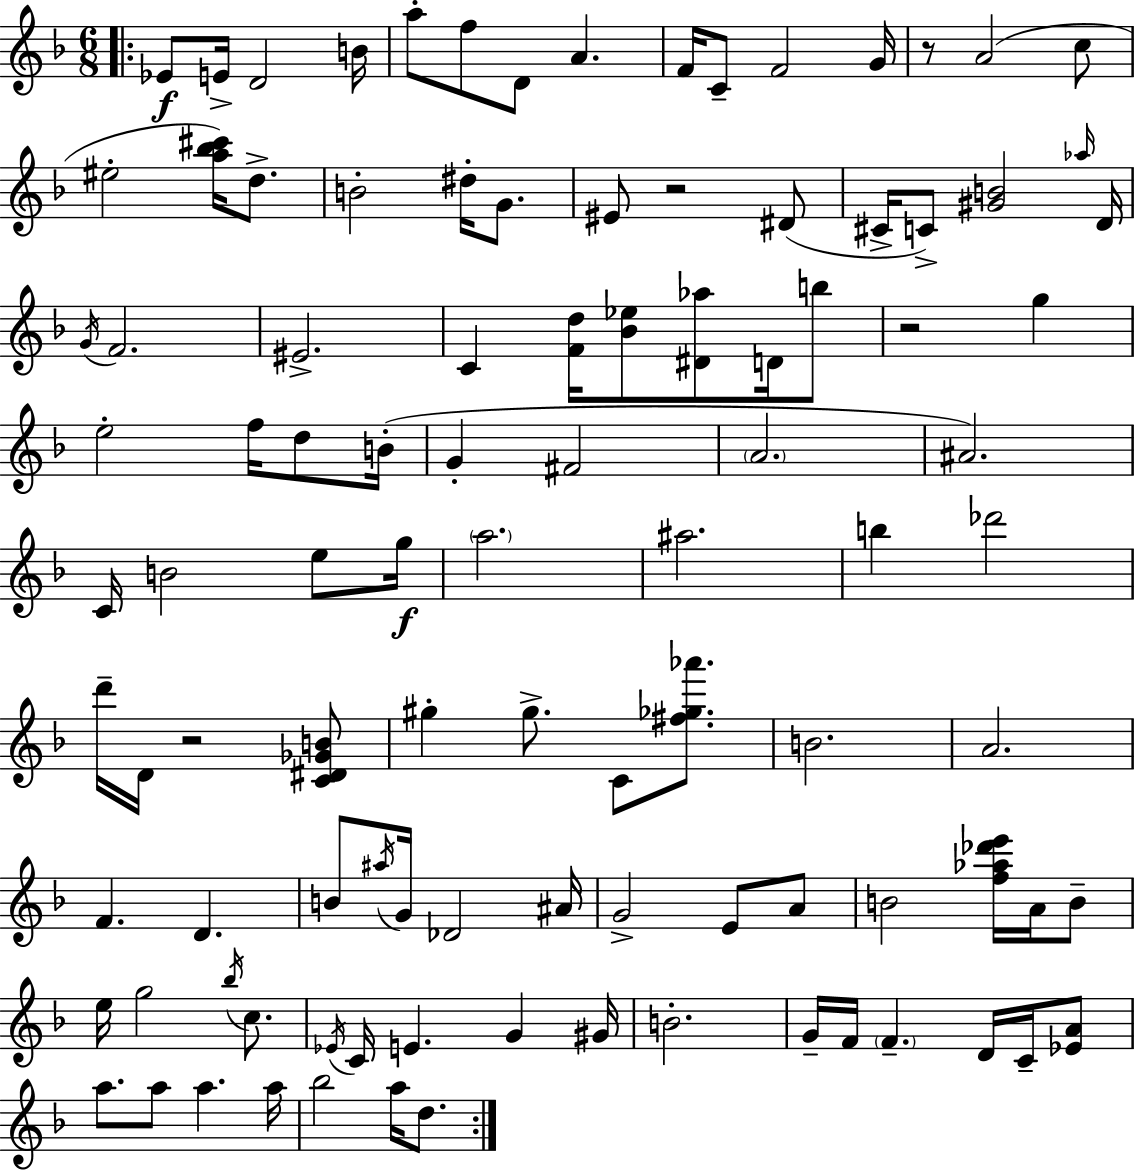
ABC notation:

X:1
T:
M:6/8
L:1/8
K:Dm
|: !f!_E !accent!=E/2 D4 =B/2 | .a f D A3 | F/2 !tenuto!C F4 G/2 | z (A4 c |
.^e4 [ab^c']/2) !accent!d3/2 | .=B4 .^d/2 G3/2 | ^E z4 (^D | !accent!^C/2 !accent!=C) [^G=B]4 {_a/2} D/2 |
{/G/2} F6 | !accent!^E6 | C2 [Fd]/2 [B_e] [^D_a] =D/2 =b | z4 g2 |
.e4 f/2 d (.=B/2 | .G2 ^F4 | A6 | ^A6) |
C/2 =B4 e !f!g/2 | a6 | ^a6 | =b2 _d'4 |
!tenuto!d'/2 D/2 z4 [C^D_G=B] | .^g2 !accent!^g3/2 C [^f_g_a']3/2 | =B6 | A6 |
F3 D3 | =B {/^a/2} G/2 _D4 ^A/2 | !accent!G4 E A | =B4 [f_a_d'e']/2 =A/2 !tenuto!=B |
e/2 g4 {/b/2} c3/2 | {/_E/2} C/2 =E3 G2 ^G/2 | .=B6 | !tenuto!G/2 F/2 !tenuto!F3 D/2 !tenuto!C/2 [_EA] |
a3/2 a a3 a/2 | b4 a/2 d3/2 :|